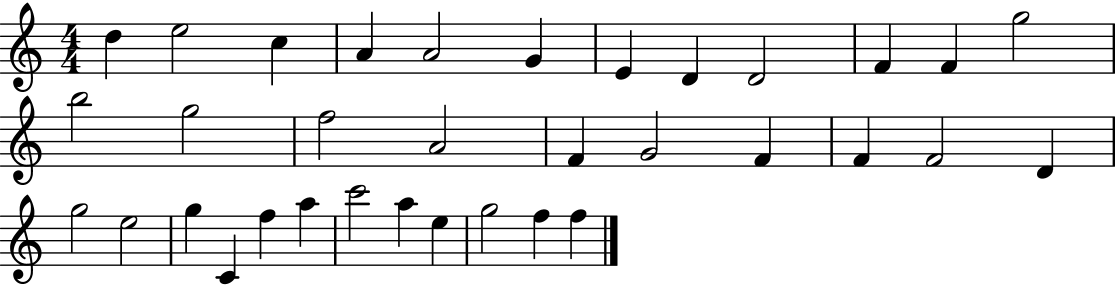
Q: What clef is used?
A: treble